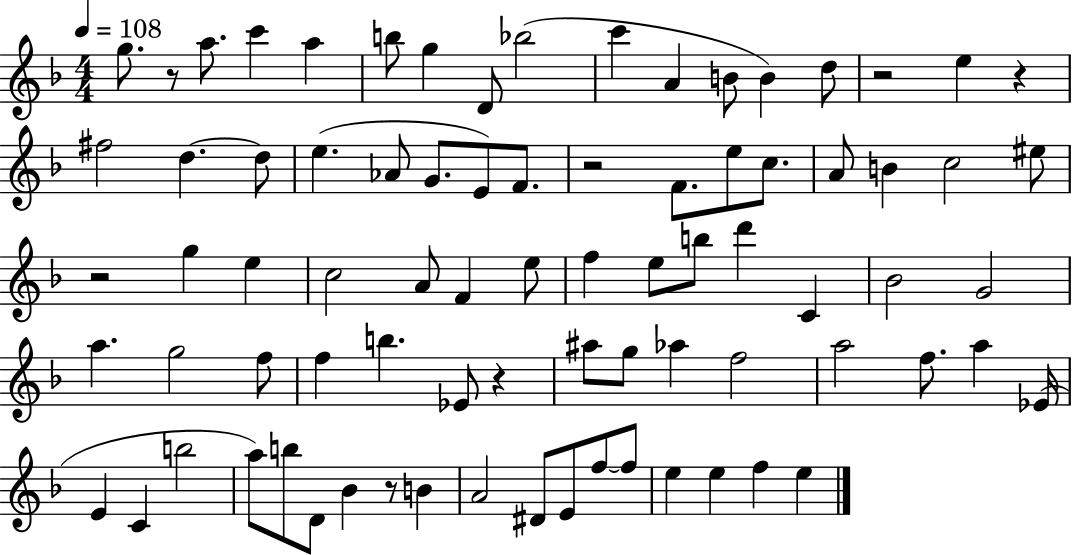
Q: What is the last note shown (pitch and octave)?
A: E5